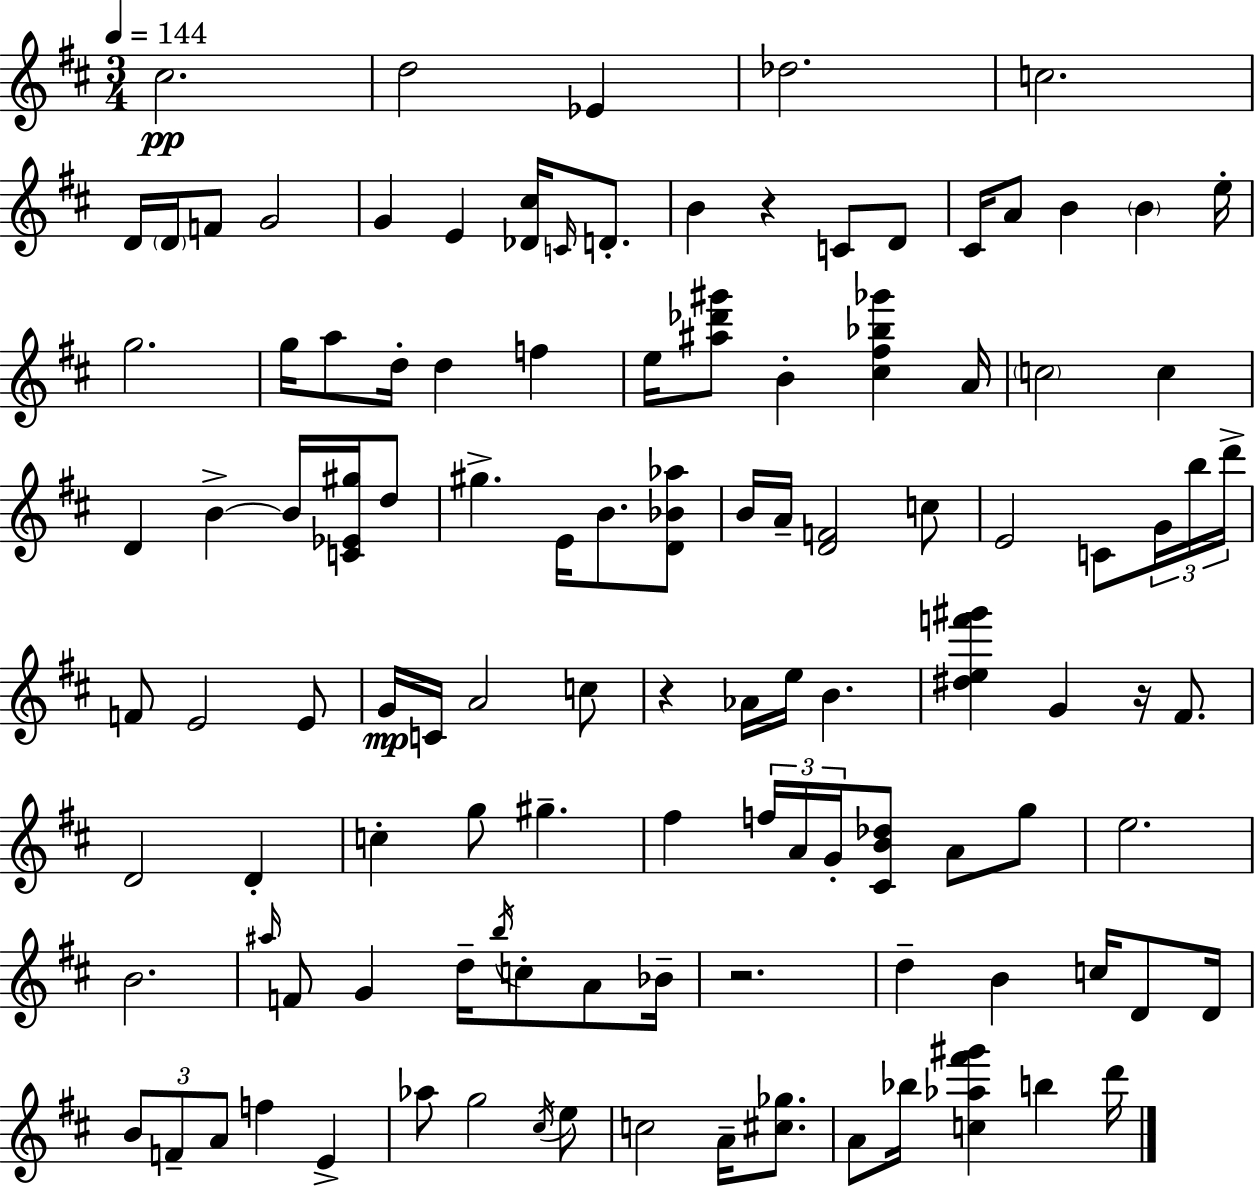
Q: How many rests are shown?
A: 4